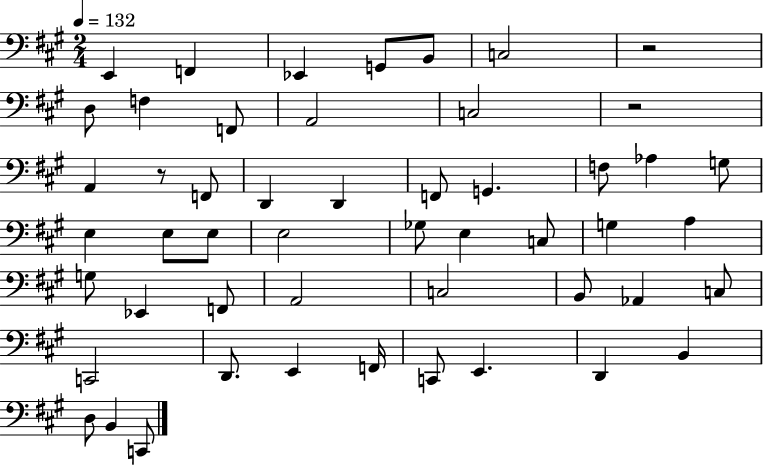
E2/q F2/q Eb2/q G2/e B2/e C3/h R/h D3/e F3/q F2/e A2/h C3/h R/h A2/q R/e F2/e D2/q D2/q F2/e G2/q. F3/e Ab3/q G3/e E3/q E3/e E3/e E3/h Gb3/e E3/q C3/e G3/q A3/q G3/e Eb2/q F2/e A2/h C3/h B2/e Ab2/q C3/e C2/h D2/e. E2/q F2/s C2/e E2/q. D2/q B2/q D3/e B2/q C2/e